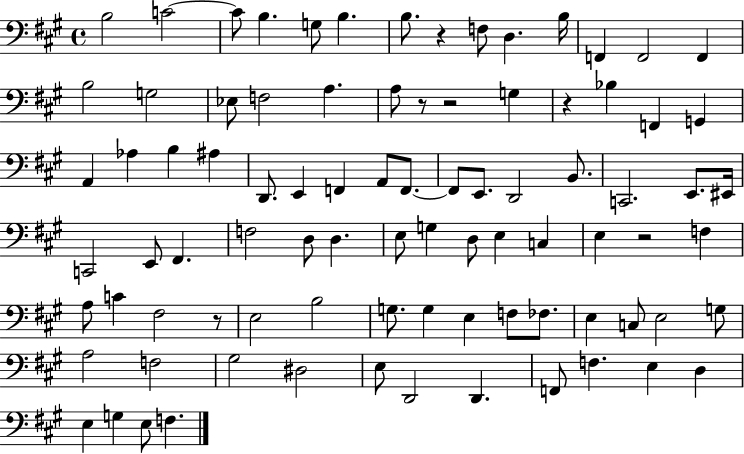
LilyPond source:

{
  \clef bass
  \time 4/4
  \defaultTimeSignature
  \key a \major
  b2 c'2~ | c'8 b4. g8 b4. | b8. r4 f8 d4. b16 | f,4 f,2 f,4 | \break b2 g2 | ees8 f2 a4. | a8 r8 r2 g4 | r4 bes4 f,4 g,4 | \break a,4 aes4 b4 ais4 | d,8. e,4 f,4 a,8 f,8.~ | f,8 e,8. d,2 b,8. | c,2. e,8. eis,16 | \break c,2 e,8 fis,4. | f2 d8 d4. | e8 g4 d8 e4 c4 | e4 r2 f4 | \break a8 c'4 fis2 r8 | e2 b2 | g8. g4 e4 f8 fes8. | e4 c8 e2 g8 | \break a2 f2 | gis2 dis2 | e8 d,2 d,4. | f,8 f4. e4 d4 | \break e4 g4 e8 f4. | \bar "|."
}